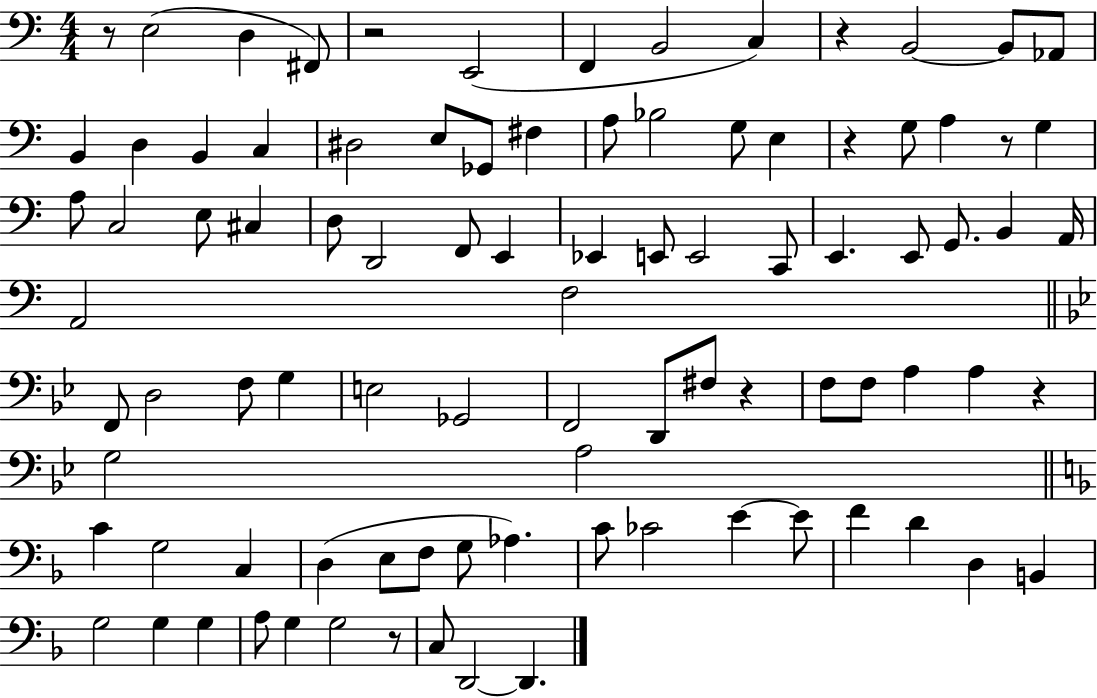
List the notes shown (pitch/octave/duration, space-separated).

R/e E3/h D3/q F#2/e R/h E2/h F2/q B2/h C3/q R/q B2/h B2/e Ab2/e B2/q D3/q B2/q C3/q D#3/h E3/e Gb2/e F#3/q A3/e Bb3/h G3/e E3/q R/q G3/e A3/q R/e G3/q A3/e C3/h E3/e C#3/q D3/e D2/h F2/e E2/q Eb2/q E2/e E2/h C2/e E2/q. E2/e G2/e. B2/q A2/s A2/h F3/h F2/e D3/h F3/e G3/q E3/h Gb2/h F2/h D2/e F#3/e R/q F3/e F3/e A3/q A3/q R/q G3/h A3/h C4/q G3/h C3/q D3/q E3/e F3/e G3/e Ab3/q. C4/e Cb4/h E4/q E4/e F4/q D4/q D3/q B2/q G3/h G3/q G3/q A3/e G3/q G3/h R/e C3/e D2/h D2/q.